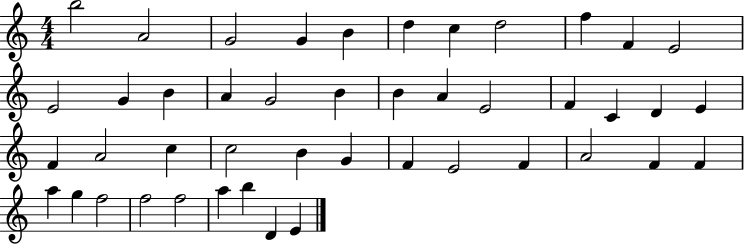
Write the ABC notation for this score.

X:1
T:
M:4/4
L:1/8
K:C
b4 A4 | G4 G2 B2 | d2 c2 d4 | f2 F2 E4 |
E4 G2 B2 | A2 G4 B2 | B2 A2 E4 | F2 C2 D2 E2 |
F2 A4 c2 | c4 B2 G2 | F2 E4 F2 | A4 F2 F2 |
a2 g2 f4 | f4 f4 | a2 b2 D2 E2 |]